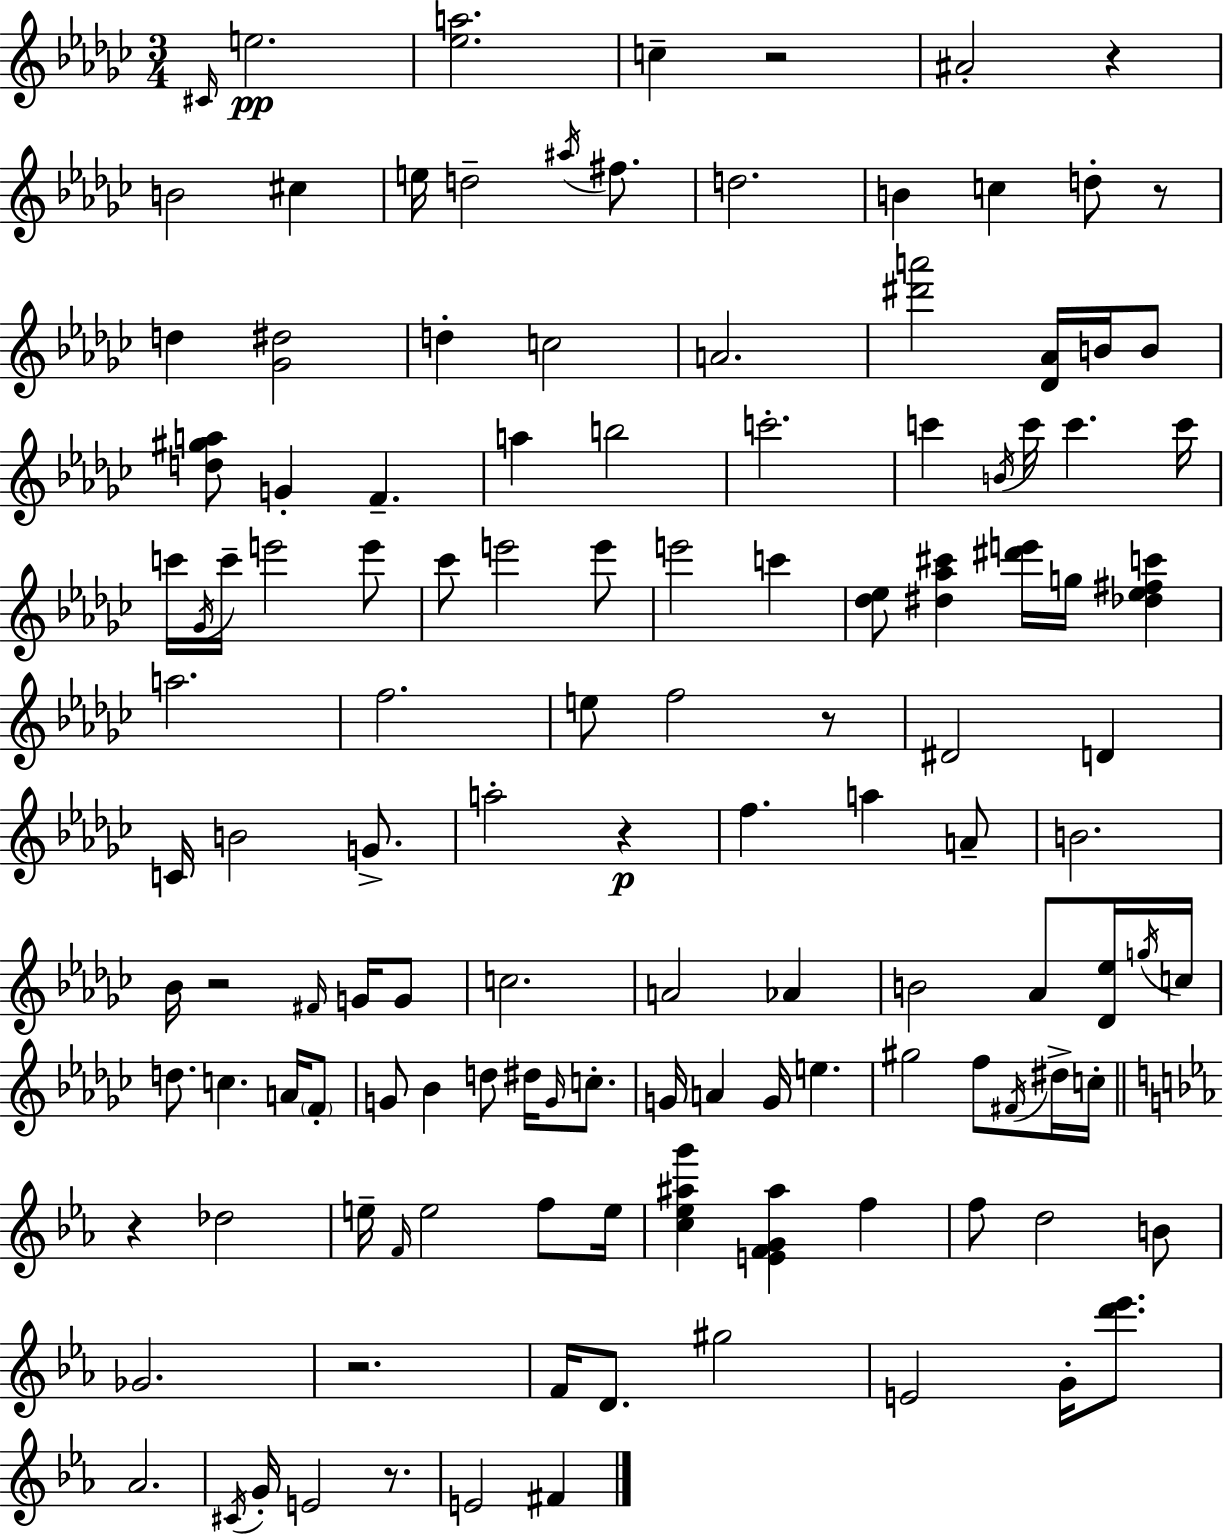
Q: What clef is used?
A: treble